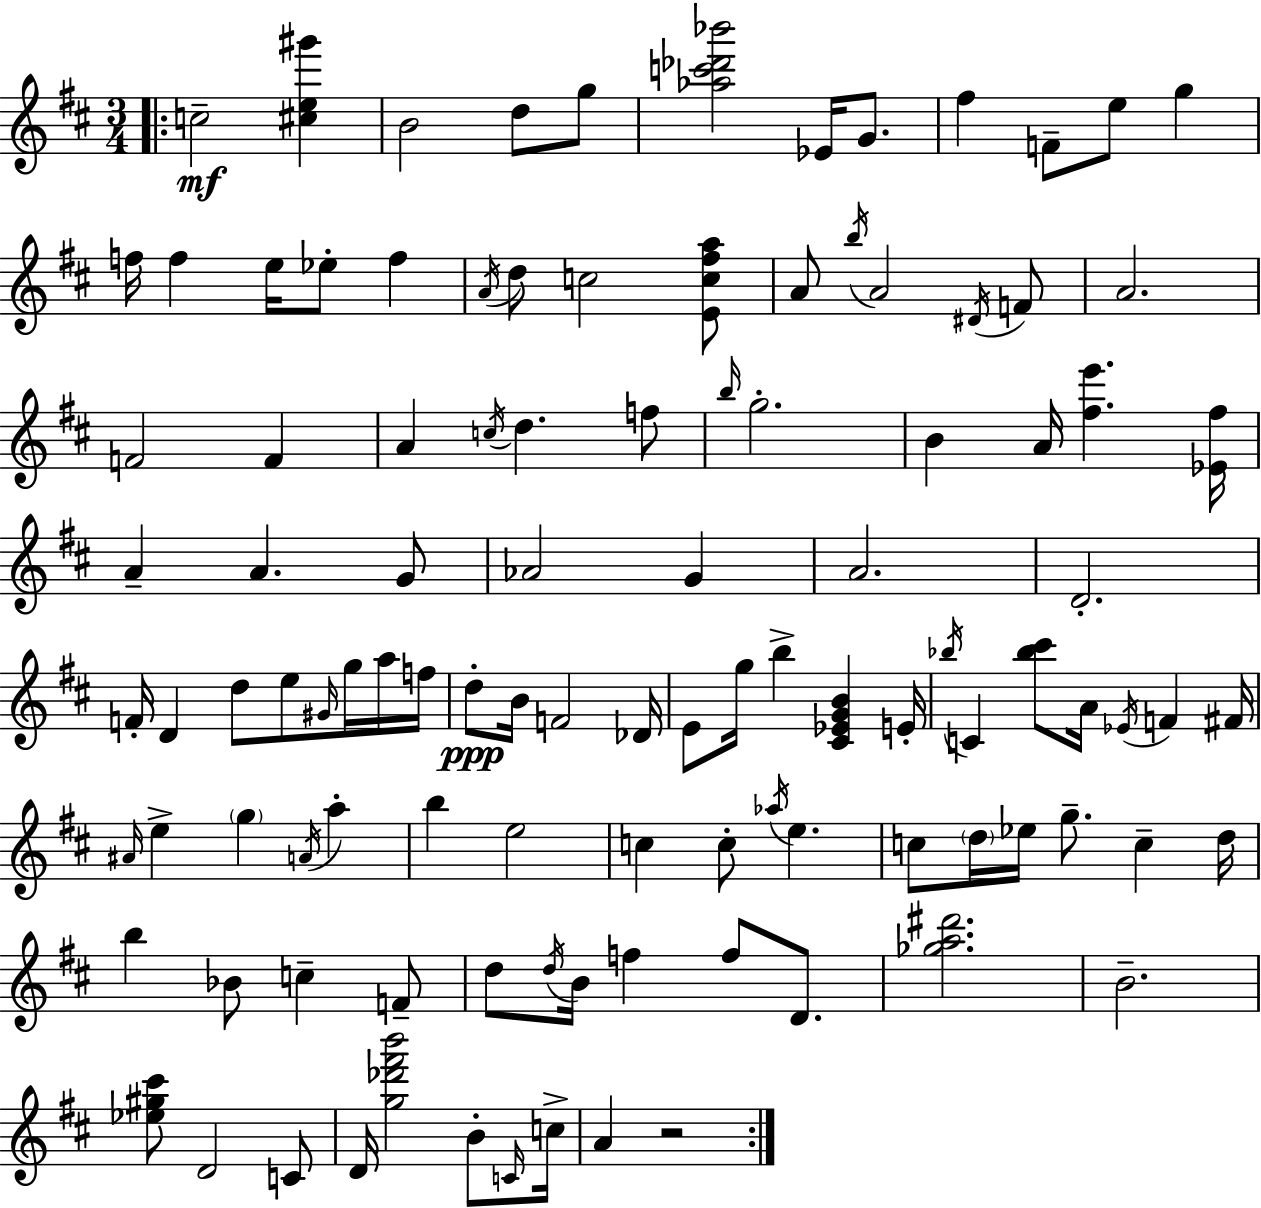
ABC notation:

X:1
T:
M:3/4
L:1/8
K:D
|: !mf!!tenuto!=c4 [^ce^g']2 | B4 d g | [_a=c'_d'_b']4 _E/2 G3/2 | f2 !tenuto!=F e g2 |
=f/2 =f2 e/2 ._e =f2 | {/A/2} d =c4 [E=cfa] | A {/b/2} A4 {/^D/2} =F | A6 |
=F4 =F2 | A2 {/=c/2} d3 =f | {b/2} .g6 | B2 A/2 [fe']3 [_Ef]/2 |
!tenuto!A2 A3 G | _A4 G2 | A6 | .D6 |
.=F/2 D2 d e {^G/2} =g/2 a/2 =f/2 | !ppp!.d B/2 =F4 _D/2 | E g/2 !accent!b2 [C_EGB]2 .=E/2 | {/_b/2} =C2 [_b^c'] A/2 {/_E/2} =F2 ^F/2 |
{^A/2} !accent!e2 g2 {/=A/2} .=a2 | b2 e4 | =c2 .=c {/_a/2} e3 | =c d/2 _e/2 !tenuto!g3/2 !tenuto!=c2 d/2 |
b2 _B !tenuto!=c2 !tenuto!=F | d {/d/2} B/2 =f2 =f D3/2 | [_ga^d']6 | !tenuto!B6 |
[_e^gc'] D4 =C | D/2 [g_d'f'b']4 .B {=C/2} !accent!=c/2 | A2 z4 :|